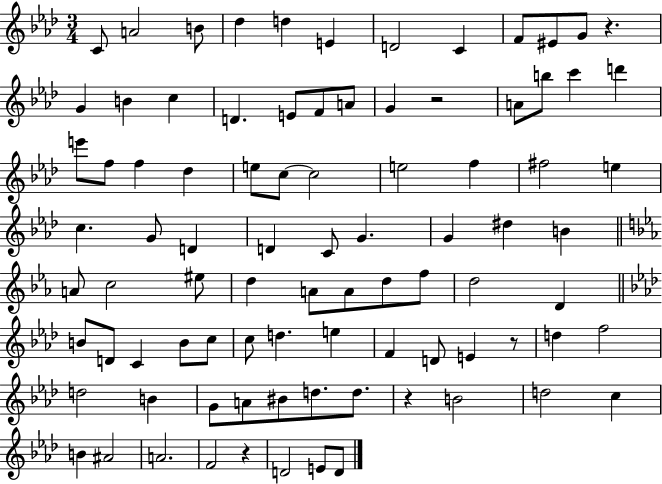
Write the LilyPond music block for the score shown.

{
  \clef treble
  \numericTimeSignature
  \time 3/4
  \key aes \major
  c'8 a'2 b'8 | des''4 d''4 e'4 | d'2 c'4 | f'8 eis'8 g'8 r4. | \break g'4 b'4 c''4 | d'4. e'8 f'8 a'8 | g'4 r2 | a'8 b''8 c'''4 d'''4 | \break e'''8 f''8 f''4 des''4 | e''8 c''8~ c''2 | e''2 f''4 | fis''2 e''4 | \break c''4. g'8 d'4 | d'4 c'8 g'4. | g'4 dis''4 b'4 | \bar "||" \break \key c \minor a'8 c''2 eis''8 | d''4 a'8 a'8 d''8 f''8 | d''2 d'4 | \bar "||" \break \key aes \major b'8 d'8 c'4 b'8 c''8 | c''8 d''4. e''4 | f'4 d'8 e'4 r8 | d''4 f''2 | \break d''2 b'4 | g'8 a'8 bis'8 d''8. d''8. | r4 b'2 | d''2 c''4 | \break b'4 ais'2 | a'2. | f'2 r4 | d'2 e'8 d'8 | \break \bar "|."
}